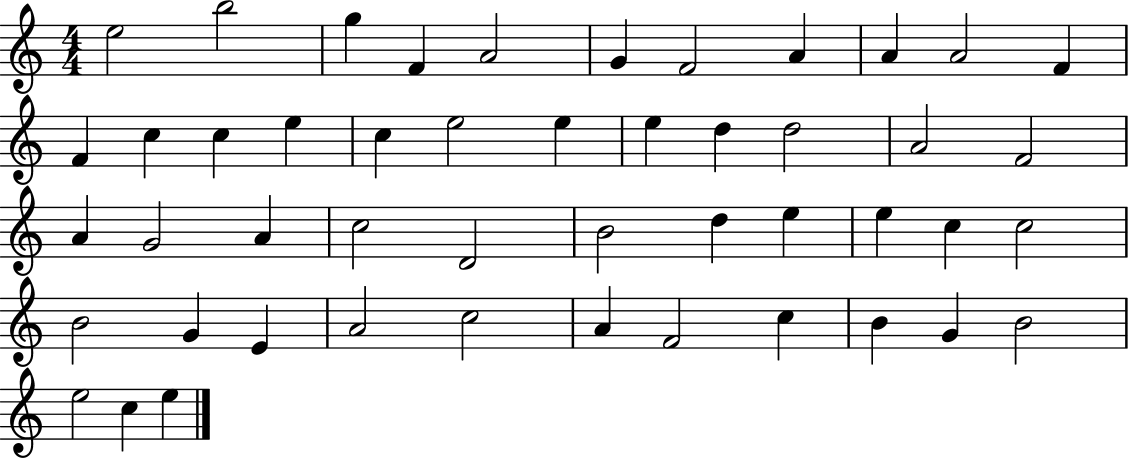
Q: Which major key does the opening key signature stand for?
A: C major